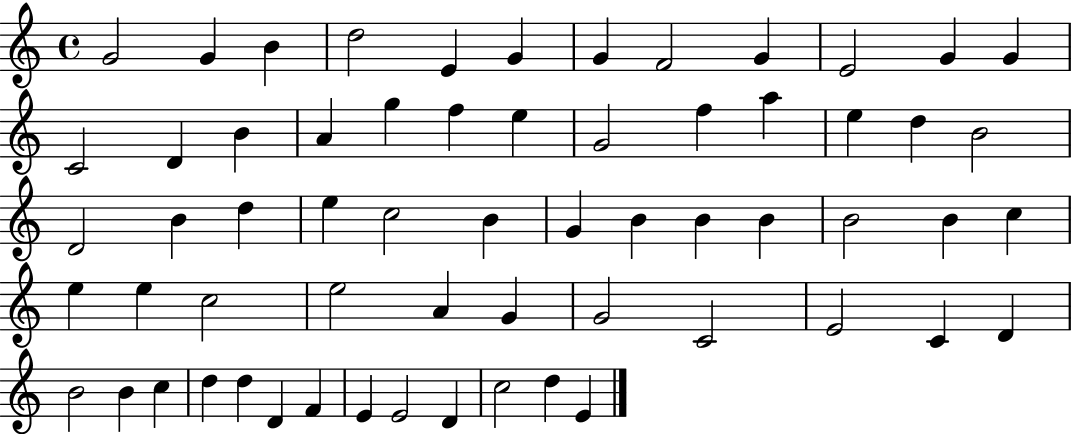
X:1
T:
M:C
L:1/8
K:C
G4 G2 B2 | d4 E2 G2 | G2 F4 G2 | E4 G2 G2 |
C4 D2 B2 | A2 g2 f2 e2 | G4 f2 a2 | e2 d2 B4 |
D4 B2 d2 | e2 c4 B2 | G2 B2 B2 B2 | B4 B2 c2 |
e2 e2 c4 | e4 A2 G2 | G4 C4 | E4 C2 D2 |
B4 B2 c2 | d2 d2 D2 F2 | E2 E4 D2 | c4 d2 E2 |]